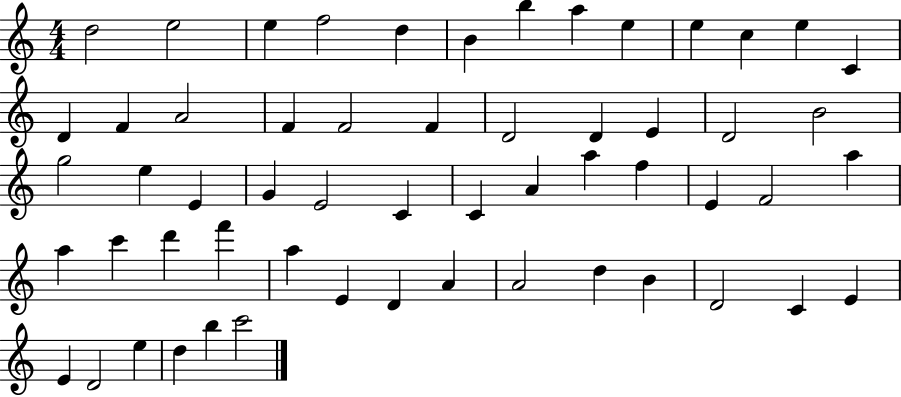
D5/h E5/h E5/q F5/h D5/q B4/q B5/q A5/q E5/q E5/q C5/q E5/q C4/q D4/q F4/q A4/h F4/q F4/h F4/q D4/h D4/q E4/q D4/h B4/h G5/h E5/q E4/q G4/q E4/h C4/q C4/q A4/q A5/q F5/q E4/q F4/h A5/q A5/q C6/q D6/q F6/q A5/q E4/q D4/q A4/q A4/h D5/q B4/q D4/h C4/q E4/q E4/q D4/h E5/q D5/q B5/q C6/h